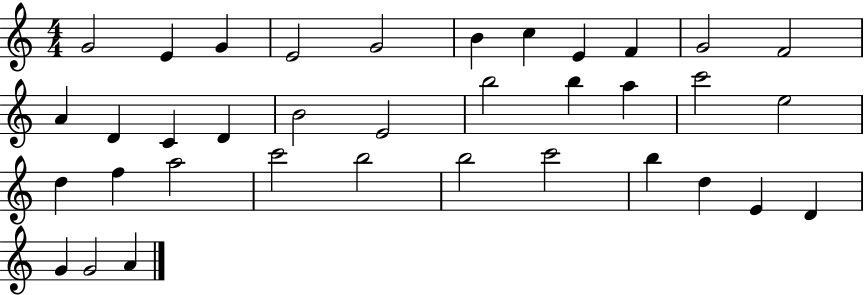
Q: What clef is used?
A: treble